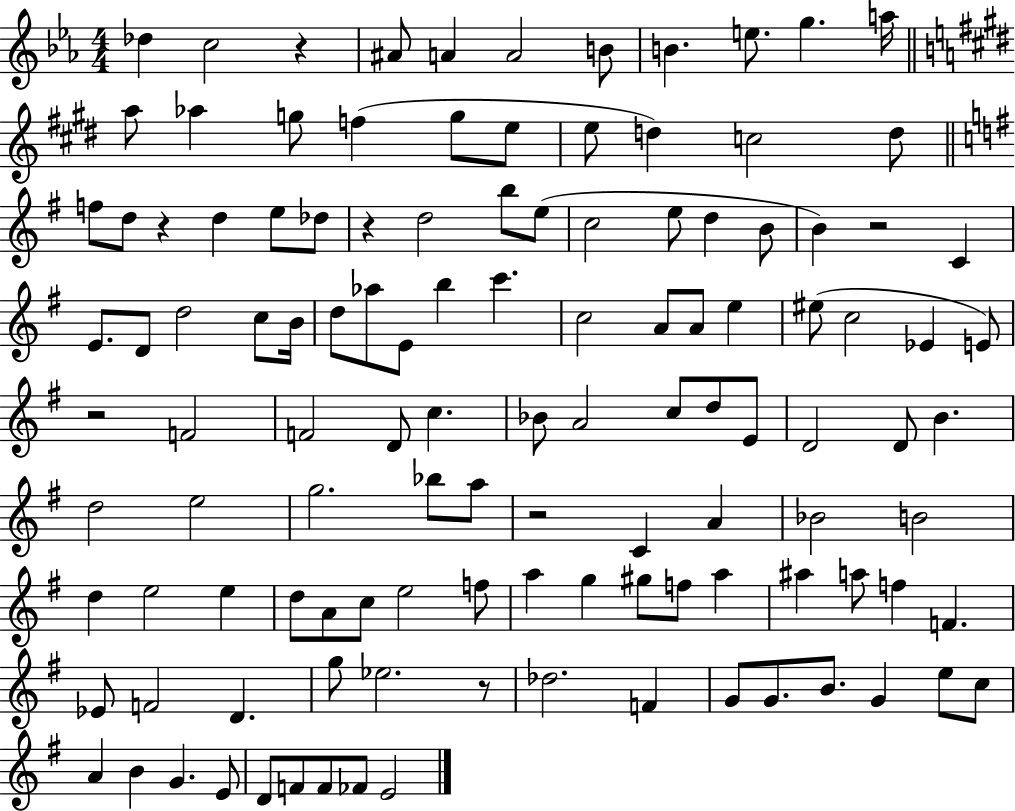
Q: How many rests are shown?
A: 7